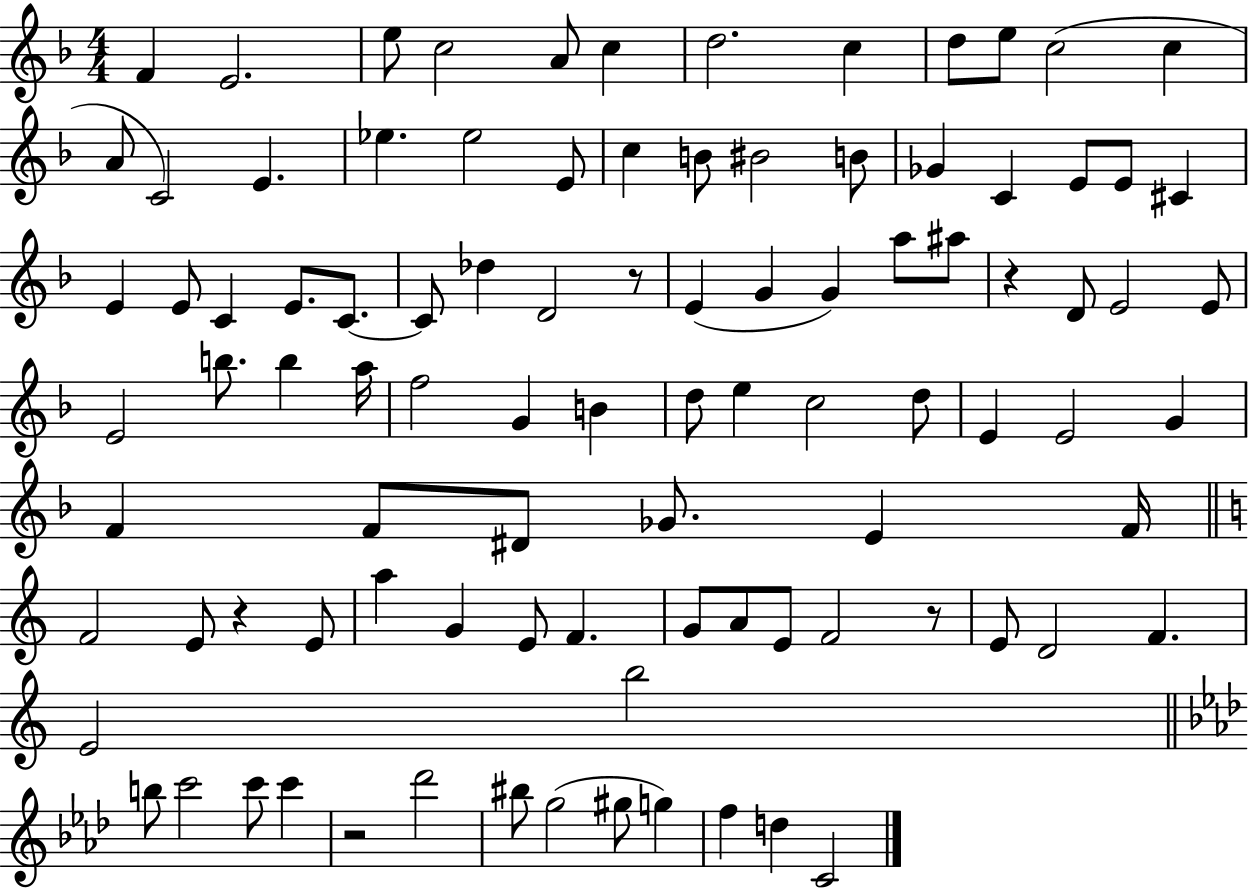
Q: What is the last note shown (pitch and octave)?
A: C4